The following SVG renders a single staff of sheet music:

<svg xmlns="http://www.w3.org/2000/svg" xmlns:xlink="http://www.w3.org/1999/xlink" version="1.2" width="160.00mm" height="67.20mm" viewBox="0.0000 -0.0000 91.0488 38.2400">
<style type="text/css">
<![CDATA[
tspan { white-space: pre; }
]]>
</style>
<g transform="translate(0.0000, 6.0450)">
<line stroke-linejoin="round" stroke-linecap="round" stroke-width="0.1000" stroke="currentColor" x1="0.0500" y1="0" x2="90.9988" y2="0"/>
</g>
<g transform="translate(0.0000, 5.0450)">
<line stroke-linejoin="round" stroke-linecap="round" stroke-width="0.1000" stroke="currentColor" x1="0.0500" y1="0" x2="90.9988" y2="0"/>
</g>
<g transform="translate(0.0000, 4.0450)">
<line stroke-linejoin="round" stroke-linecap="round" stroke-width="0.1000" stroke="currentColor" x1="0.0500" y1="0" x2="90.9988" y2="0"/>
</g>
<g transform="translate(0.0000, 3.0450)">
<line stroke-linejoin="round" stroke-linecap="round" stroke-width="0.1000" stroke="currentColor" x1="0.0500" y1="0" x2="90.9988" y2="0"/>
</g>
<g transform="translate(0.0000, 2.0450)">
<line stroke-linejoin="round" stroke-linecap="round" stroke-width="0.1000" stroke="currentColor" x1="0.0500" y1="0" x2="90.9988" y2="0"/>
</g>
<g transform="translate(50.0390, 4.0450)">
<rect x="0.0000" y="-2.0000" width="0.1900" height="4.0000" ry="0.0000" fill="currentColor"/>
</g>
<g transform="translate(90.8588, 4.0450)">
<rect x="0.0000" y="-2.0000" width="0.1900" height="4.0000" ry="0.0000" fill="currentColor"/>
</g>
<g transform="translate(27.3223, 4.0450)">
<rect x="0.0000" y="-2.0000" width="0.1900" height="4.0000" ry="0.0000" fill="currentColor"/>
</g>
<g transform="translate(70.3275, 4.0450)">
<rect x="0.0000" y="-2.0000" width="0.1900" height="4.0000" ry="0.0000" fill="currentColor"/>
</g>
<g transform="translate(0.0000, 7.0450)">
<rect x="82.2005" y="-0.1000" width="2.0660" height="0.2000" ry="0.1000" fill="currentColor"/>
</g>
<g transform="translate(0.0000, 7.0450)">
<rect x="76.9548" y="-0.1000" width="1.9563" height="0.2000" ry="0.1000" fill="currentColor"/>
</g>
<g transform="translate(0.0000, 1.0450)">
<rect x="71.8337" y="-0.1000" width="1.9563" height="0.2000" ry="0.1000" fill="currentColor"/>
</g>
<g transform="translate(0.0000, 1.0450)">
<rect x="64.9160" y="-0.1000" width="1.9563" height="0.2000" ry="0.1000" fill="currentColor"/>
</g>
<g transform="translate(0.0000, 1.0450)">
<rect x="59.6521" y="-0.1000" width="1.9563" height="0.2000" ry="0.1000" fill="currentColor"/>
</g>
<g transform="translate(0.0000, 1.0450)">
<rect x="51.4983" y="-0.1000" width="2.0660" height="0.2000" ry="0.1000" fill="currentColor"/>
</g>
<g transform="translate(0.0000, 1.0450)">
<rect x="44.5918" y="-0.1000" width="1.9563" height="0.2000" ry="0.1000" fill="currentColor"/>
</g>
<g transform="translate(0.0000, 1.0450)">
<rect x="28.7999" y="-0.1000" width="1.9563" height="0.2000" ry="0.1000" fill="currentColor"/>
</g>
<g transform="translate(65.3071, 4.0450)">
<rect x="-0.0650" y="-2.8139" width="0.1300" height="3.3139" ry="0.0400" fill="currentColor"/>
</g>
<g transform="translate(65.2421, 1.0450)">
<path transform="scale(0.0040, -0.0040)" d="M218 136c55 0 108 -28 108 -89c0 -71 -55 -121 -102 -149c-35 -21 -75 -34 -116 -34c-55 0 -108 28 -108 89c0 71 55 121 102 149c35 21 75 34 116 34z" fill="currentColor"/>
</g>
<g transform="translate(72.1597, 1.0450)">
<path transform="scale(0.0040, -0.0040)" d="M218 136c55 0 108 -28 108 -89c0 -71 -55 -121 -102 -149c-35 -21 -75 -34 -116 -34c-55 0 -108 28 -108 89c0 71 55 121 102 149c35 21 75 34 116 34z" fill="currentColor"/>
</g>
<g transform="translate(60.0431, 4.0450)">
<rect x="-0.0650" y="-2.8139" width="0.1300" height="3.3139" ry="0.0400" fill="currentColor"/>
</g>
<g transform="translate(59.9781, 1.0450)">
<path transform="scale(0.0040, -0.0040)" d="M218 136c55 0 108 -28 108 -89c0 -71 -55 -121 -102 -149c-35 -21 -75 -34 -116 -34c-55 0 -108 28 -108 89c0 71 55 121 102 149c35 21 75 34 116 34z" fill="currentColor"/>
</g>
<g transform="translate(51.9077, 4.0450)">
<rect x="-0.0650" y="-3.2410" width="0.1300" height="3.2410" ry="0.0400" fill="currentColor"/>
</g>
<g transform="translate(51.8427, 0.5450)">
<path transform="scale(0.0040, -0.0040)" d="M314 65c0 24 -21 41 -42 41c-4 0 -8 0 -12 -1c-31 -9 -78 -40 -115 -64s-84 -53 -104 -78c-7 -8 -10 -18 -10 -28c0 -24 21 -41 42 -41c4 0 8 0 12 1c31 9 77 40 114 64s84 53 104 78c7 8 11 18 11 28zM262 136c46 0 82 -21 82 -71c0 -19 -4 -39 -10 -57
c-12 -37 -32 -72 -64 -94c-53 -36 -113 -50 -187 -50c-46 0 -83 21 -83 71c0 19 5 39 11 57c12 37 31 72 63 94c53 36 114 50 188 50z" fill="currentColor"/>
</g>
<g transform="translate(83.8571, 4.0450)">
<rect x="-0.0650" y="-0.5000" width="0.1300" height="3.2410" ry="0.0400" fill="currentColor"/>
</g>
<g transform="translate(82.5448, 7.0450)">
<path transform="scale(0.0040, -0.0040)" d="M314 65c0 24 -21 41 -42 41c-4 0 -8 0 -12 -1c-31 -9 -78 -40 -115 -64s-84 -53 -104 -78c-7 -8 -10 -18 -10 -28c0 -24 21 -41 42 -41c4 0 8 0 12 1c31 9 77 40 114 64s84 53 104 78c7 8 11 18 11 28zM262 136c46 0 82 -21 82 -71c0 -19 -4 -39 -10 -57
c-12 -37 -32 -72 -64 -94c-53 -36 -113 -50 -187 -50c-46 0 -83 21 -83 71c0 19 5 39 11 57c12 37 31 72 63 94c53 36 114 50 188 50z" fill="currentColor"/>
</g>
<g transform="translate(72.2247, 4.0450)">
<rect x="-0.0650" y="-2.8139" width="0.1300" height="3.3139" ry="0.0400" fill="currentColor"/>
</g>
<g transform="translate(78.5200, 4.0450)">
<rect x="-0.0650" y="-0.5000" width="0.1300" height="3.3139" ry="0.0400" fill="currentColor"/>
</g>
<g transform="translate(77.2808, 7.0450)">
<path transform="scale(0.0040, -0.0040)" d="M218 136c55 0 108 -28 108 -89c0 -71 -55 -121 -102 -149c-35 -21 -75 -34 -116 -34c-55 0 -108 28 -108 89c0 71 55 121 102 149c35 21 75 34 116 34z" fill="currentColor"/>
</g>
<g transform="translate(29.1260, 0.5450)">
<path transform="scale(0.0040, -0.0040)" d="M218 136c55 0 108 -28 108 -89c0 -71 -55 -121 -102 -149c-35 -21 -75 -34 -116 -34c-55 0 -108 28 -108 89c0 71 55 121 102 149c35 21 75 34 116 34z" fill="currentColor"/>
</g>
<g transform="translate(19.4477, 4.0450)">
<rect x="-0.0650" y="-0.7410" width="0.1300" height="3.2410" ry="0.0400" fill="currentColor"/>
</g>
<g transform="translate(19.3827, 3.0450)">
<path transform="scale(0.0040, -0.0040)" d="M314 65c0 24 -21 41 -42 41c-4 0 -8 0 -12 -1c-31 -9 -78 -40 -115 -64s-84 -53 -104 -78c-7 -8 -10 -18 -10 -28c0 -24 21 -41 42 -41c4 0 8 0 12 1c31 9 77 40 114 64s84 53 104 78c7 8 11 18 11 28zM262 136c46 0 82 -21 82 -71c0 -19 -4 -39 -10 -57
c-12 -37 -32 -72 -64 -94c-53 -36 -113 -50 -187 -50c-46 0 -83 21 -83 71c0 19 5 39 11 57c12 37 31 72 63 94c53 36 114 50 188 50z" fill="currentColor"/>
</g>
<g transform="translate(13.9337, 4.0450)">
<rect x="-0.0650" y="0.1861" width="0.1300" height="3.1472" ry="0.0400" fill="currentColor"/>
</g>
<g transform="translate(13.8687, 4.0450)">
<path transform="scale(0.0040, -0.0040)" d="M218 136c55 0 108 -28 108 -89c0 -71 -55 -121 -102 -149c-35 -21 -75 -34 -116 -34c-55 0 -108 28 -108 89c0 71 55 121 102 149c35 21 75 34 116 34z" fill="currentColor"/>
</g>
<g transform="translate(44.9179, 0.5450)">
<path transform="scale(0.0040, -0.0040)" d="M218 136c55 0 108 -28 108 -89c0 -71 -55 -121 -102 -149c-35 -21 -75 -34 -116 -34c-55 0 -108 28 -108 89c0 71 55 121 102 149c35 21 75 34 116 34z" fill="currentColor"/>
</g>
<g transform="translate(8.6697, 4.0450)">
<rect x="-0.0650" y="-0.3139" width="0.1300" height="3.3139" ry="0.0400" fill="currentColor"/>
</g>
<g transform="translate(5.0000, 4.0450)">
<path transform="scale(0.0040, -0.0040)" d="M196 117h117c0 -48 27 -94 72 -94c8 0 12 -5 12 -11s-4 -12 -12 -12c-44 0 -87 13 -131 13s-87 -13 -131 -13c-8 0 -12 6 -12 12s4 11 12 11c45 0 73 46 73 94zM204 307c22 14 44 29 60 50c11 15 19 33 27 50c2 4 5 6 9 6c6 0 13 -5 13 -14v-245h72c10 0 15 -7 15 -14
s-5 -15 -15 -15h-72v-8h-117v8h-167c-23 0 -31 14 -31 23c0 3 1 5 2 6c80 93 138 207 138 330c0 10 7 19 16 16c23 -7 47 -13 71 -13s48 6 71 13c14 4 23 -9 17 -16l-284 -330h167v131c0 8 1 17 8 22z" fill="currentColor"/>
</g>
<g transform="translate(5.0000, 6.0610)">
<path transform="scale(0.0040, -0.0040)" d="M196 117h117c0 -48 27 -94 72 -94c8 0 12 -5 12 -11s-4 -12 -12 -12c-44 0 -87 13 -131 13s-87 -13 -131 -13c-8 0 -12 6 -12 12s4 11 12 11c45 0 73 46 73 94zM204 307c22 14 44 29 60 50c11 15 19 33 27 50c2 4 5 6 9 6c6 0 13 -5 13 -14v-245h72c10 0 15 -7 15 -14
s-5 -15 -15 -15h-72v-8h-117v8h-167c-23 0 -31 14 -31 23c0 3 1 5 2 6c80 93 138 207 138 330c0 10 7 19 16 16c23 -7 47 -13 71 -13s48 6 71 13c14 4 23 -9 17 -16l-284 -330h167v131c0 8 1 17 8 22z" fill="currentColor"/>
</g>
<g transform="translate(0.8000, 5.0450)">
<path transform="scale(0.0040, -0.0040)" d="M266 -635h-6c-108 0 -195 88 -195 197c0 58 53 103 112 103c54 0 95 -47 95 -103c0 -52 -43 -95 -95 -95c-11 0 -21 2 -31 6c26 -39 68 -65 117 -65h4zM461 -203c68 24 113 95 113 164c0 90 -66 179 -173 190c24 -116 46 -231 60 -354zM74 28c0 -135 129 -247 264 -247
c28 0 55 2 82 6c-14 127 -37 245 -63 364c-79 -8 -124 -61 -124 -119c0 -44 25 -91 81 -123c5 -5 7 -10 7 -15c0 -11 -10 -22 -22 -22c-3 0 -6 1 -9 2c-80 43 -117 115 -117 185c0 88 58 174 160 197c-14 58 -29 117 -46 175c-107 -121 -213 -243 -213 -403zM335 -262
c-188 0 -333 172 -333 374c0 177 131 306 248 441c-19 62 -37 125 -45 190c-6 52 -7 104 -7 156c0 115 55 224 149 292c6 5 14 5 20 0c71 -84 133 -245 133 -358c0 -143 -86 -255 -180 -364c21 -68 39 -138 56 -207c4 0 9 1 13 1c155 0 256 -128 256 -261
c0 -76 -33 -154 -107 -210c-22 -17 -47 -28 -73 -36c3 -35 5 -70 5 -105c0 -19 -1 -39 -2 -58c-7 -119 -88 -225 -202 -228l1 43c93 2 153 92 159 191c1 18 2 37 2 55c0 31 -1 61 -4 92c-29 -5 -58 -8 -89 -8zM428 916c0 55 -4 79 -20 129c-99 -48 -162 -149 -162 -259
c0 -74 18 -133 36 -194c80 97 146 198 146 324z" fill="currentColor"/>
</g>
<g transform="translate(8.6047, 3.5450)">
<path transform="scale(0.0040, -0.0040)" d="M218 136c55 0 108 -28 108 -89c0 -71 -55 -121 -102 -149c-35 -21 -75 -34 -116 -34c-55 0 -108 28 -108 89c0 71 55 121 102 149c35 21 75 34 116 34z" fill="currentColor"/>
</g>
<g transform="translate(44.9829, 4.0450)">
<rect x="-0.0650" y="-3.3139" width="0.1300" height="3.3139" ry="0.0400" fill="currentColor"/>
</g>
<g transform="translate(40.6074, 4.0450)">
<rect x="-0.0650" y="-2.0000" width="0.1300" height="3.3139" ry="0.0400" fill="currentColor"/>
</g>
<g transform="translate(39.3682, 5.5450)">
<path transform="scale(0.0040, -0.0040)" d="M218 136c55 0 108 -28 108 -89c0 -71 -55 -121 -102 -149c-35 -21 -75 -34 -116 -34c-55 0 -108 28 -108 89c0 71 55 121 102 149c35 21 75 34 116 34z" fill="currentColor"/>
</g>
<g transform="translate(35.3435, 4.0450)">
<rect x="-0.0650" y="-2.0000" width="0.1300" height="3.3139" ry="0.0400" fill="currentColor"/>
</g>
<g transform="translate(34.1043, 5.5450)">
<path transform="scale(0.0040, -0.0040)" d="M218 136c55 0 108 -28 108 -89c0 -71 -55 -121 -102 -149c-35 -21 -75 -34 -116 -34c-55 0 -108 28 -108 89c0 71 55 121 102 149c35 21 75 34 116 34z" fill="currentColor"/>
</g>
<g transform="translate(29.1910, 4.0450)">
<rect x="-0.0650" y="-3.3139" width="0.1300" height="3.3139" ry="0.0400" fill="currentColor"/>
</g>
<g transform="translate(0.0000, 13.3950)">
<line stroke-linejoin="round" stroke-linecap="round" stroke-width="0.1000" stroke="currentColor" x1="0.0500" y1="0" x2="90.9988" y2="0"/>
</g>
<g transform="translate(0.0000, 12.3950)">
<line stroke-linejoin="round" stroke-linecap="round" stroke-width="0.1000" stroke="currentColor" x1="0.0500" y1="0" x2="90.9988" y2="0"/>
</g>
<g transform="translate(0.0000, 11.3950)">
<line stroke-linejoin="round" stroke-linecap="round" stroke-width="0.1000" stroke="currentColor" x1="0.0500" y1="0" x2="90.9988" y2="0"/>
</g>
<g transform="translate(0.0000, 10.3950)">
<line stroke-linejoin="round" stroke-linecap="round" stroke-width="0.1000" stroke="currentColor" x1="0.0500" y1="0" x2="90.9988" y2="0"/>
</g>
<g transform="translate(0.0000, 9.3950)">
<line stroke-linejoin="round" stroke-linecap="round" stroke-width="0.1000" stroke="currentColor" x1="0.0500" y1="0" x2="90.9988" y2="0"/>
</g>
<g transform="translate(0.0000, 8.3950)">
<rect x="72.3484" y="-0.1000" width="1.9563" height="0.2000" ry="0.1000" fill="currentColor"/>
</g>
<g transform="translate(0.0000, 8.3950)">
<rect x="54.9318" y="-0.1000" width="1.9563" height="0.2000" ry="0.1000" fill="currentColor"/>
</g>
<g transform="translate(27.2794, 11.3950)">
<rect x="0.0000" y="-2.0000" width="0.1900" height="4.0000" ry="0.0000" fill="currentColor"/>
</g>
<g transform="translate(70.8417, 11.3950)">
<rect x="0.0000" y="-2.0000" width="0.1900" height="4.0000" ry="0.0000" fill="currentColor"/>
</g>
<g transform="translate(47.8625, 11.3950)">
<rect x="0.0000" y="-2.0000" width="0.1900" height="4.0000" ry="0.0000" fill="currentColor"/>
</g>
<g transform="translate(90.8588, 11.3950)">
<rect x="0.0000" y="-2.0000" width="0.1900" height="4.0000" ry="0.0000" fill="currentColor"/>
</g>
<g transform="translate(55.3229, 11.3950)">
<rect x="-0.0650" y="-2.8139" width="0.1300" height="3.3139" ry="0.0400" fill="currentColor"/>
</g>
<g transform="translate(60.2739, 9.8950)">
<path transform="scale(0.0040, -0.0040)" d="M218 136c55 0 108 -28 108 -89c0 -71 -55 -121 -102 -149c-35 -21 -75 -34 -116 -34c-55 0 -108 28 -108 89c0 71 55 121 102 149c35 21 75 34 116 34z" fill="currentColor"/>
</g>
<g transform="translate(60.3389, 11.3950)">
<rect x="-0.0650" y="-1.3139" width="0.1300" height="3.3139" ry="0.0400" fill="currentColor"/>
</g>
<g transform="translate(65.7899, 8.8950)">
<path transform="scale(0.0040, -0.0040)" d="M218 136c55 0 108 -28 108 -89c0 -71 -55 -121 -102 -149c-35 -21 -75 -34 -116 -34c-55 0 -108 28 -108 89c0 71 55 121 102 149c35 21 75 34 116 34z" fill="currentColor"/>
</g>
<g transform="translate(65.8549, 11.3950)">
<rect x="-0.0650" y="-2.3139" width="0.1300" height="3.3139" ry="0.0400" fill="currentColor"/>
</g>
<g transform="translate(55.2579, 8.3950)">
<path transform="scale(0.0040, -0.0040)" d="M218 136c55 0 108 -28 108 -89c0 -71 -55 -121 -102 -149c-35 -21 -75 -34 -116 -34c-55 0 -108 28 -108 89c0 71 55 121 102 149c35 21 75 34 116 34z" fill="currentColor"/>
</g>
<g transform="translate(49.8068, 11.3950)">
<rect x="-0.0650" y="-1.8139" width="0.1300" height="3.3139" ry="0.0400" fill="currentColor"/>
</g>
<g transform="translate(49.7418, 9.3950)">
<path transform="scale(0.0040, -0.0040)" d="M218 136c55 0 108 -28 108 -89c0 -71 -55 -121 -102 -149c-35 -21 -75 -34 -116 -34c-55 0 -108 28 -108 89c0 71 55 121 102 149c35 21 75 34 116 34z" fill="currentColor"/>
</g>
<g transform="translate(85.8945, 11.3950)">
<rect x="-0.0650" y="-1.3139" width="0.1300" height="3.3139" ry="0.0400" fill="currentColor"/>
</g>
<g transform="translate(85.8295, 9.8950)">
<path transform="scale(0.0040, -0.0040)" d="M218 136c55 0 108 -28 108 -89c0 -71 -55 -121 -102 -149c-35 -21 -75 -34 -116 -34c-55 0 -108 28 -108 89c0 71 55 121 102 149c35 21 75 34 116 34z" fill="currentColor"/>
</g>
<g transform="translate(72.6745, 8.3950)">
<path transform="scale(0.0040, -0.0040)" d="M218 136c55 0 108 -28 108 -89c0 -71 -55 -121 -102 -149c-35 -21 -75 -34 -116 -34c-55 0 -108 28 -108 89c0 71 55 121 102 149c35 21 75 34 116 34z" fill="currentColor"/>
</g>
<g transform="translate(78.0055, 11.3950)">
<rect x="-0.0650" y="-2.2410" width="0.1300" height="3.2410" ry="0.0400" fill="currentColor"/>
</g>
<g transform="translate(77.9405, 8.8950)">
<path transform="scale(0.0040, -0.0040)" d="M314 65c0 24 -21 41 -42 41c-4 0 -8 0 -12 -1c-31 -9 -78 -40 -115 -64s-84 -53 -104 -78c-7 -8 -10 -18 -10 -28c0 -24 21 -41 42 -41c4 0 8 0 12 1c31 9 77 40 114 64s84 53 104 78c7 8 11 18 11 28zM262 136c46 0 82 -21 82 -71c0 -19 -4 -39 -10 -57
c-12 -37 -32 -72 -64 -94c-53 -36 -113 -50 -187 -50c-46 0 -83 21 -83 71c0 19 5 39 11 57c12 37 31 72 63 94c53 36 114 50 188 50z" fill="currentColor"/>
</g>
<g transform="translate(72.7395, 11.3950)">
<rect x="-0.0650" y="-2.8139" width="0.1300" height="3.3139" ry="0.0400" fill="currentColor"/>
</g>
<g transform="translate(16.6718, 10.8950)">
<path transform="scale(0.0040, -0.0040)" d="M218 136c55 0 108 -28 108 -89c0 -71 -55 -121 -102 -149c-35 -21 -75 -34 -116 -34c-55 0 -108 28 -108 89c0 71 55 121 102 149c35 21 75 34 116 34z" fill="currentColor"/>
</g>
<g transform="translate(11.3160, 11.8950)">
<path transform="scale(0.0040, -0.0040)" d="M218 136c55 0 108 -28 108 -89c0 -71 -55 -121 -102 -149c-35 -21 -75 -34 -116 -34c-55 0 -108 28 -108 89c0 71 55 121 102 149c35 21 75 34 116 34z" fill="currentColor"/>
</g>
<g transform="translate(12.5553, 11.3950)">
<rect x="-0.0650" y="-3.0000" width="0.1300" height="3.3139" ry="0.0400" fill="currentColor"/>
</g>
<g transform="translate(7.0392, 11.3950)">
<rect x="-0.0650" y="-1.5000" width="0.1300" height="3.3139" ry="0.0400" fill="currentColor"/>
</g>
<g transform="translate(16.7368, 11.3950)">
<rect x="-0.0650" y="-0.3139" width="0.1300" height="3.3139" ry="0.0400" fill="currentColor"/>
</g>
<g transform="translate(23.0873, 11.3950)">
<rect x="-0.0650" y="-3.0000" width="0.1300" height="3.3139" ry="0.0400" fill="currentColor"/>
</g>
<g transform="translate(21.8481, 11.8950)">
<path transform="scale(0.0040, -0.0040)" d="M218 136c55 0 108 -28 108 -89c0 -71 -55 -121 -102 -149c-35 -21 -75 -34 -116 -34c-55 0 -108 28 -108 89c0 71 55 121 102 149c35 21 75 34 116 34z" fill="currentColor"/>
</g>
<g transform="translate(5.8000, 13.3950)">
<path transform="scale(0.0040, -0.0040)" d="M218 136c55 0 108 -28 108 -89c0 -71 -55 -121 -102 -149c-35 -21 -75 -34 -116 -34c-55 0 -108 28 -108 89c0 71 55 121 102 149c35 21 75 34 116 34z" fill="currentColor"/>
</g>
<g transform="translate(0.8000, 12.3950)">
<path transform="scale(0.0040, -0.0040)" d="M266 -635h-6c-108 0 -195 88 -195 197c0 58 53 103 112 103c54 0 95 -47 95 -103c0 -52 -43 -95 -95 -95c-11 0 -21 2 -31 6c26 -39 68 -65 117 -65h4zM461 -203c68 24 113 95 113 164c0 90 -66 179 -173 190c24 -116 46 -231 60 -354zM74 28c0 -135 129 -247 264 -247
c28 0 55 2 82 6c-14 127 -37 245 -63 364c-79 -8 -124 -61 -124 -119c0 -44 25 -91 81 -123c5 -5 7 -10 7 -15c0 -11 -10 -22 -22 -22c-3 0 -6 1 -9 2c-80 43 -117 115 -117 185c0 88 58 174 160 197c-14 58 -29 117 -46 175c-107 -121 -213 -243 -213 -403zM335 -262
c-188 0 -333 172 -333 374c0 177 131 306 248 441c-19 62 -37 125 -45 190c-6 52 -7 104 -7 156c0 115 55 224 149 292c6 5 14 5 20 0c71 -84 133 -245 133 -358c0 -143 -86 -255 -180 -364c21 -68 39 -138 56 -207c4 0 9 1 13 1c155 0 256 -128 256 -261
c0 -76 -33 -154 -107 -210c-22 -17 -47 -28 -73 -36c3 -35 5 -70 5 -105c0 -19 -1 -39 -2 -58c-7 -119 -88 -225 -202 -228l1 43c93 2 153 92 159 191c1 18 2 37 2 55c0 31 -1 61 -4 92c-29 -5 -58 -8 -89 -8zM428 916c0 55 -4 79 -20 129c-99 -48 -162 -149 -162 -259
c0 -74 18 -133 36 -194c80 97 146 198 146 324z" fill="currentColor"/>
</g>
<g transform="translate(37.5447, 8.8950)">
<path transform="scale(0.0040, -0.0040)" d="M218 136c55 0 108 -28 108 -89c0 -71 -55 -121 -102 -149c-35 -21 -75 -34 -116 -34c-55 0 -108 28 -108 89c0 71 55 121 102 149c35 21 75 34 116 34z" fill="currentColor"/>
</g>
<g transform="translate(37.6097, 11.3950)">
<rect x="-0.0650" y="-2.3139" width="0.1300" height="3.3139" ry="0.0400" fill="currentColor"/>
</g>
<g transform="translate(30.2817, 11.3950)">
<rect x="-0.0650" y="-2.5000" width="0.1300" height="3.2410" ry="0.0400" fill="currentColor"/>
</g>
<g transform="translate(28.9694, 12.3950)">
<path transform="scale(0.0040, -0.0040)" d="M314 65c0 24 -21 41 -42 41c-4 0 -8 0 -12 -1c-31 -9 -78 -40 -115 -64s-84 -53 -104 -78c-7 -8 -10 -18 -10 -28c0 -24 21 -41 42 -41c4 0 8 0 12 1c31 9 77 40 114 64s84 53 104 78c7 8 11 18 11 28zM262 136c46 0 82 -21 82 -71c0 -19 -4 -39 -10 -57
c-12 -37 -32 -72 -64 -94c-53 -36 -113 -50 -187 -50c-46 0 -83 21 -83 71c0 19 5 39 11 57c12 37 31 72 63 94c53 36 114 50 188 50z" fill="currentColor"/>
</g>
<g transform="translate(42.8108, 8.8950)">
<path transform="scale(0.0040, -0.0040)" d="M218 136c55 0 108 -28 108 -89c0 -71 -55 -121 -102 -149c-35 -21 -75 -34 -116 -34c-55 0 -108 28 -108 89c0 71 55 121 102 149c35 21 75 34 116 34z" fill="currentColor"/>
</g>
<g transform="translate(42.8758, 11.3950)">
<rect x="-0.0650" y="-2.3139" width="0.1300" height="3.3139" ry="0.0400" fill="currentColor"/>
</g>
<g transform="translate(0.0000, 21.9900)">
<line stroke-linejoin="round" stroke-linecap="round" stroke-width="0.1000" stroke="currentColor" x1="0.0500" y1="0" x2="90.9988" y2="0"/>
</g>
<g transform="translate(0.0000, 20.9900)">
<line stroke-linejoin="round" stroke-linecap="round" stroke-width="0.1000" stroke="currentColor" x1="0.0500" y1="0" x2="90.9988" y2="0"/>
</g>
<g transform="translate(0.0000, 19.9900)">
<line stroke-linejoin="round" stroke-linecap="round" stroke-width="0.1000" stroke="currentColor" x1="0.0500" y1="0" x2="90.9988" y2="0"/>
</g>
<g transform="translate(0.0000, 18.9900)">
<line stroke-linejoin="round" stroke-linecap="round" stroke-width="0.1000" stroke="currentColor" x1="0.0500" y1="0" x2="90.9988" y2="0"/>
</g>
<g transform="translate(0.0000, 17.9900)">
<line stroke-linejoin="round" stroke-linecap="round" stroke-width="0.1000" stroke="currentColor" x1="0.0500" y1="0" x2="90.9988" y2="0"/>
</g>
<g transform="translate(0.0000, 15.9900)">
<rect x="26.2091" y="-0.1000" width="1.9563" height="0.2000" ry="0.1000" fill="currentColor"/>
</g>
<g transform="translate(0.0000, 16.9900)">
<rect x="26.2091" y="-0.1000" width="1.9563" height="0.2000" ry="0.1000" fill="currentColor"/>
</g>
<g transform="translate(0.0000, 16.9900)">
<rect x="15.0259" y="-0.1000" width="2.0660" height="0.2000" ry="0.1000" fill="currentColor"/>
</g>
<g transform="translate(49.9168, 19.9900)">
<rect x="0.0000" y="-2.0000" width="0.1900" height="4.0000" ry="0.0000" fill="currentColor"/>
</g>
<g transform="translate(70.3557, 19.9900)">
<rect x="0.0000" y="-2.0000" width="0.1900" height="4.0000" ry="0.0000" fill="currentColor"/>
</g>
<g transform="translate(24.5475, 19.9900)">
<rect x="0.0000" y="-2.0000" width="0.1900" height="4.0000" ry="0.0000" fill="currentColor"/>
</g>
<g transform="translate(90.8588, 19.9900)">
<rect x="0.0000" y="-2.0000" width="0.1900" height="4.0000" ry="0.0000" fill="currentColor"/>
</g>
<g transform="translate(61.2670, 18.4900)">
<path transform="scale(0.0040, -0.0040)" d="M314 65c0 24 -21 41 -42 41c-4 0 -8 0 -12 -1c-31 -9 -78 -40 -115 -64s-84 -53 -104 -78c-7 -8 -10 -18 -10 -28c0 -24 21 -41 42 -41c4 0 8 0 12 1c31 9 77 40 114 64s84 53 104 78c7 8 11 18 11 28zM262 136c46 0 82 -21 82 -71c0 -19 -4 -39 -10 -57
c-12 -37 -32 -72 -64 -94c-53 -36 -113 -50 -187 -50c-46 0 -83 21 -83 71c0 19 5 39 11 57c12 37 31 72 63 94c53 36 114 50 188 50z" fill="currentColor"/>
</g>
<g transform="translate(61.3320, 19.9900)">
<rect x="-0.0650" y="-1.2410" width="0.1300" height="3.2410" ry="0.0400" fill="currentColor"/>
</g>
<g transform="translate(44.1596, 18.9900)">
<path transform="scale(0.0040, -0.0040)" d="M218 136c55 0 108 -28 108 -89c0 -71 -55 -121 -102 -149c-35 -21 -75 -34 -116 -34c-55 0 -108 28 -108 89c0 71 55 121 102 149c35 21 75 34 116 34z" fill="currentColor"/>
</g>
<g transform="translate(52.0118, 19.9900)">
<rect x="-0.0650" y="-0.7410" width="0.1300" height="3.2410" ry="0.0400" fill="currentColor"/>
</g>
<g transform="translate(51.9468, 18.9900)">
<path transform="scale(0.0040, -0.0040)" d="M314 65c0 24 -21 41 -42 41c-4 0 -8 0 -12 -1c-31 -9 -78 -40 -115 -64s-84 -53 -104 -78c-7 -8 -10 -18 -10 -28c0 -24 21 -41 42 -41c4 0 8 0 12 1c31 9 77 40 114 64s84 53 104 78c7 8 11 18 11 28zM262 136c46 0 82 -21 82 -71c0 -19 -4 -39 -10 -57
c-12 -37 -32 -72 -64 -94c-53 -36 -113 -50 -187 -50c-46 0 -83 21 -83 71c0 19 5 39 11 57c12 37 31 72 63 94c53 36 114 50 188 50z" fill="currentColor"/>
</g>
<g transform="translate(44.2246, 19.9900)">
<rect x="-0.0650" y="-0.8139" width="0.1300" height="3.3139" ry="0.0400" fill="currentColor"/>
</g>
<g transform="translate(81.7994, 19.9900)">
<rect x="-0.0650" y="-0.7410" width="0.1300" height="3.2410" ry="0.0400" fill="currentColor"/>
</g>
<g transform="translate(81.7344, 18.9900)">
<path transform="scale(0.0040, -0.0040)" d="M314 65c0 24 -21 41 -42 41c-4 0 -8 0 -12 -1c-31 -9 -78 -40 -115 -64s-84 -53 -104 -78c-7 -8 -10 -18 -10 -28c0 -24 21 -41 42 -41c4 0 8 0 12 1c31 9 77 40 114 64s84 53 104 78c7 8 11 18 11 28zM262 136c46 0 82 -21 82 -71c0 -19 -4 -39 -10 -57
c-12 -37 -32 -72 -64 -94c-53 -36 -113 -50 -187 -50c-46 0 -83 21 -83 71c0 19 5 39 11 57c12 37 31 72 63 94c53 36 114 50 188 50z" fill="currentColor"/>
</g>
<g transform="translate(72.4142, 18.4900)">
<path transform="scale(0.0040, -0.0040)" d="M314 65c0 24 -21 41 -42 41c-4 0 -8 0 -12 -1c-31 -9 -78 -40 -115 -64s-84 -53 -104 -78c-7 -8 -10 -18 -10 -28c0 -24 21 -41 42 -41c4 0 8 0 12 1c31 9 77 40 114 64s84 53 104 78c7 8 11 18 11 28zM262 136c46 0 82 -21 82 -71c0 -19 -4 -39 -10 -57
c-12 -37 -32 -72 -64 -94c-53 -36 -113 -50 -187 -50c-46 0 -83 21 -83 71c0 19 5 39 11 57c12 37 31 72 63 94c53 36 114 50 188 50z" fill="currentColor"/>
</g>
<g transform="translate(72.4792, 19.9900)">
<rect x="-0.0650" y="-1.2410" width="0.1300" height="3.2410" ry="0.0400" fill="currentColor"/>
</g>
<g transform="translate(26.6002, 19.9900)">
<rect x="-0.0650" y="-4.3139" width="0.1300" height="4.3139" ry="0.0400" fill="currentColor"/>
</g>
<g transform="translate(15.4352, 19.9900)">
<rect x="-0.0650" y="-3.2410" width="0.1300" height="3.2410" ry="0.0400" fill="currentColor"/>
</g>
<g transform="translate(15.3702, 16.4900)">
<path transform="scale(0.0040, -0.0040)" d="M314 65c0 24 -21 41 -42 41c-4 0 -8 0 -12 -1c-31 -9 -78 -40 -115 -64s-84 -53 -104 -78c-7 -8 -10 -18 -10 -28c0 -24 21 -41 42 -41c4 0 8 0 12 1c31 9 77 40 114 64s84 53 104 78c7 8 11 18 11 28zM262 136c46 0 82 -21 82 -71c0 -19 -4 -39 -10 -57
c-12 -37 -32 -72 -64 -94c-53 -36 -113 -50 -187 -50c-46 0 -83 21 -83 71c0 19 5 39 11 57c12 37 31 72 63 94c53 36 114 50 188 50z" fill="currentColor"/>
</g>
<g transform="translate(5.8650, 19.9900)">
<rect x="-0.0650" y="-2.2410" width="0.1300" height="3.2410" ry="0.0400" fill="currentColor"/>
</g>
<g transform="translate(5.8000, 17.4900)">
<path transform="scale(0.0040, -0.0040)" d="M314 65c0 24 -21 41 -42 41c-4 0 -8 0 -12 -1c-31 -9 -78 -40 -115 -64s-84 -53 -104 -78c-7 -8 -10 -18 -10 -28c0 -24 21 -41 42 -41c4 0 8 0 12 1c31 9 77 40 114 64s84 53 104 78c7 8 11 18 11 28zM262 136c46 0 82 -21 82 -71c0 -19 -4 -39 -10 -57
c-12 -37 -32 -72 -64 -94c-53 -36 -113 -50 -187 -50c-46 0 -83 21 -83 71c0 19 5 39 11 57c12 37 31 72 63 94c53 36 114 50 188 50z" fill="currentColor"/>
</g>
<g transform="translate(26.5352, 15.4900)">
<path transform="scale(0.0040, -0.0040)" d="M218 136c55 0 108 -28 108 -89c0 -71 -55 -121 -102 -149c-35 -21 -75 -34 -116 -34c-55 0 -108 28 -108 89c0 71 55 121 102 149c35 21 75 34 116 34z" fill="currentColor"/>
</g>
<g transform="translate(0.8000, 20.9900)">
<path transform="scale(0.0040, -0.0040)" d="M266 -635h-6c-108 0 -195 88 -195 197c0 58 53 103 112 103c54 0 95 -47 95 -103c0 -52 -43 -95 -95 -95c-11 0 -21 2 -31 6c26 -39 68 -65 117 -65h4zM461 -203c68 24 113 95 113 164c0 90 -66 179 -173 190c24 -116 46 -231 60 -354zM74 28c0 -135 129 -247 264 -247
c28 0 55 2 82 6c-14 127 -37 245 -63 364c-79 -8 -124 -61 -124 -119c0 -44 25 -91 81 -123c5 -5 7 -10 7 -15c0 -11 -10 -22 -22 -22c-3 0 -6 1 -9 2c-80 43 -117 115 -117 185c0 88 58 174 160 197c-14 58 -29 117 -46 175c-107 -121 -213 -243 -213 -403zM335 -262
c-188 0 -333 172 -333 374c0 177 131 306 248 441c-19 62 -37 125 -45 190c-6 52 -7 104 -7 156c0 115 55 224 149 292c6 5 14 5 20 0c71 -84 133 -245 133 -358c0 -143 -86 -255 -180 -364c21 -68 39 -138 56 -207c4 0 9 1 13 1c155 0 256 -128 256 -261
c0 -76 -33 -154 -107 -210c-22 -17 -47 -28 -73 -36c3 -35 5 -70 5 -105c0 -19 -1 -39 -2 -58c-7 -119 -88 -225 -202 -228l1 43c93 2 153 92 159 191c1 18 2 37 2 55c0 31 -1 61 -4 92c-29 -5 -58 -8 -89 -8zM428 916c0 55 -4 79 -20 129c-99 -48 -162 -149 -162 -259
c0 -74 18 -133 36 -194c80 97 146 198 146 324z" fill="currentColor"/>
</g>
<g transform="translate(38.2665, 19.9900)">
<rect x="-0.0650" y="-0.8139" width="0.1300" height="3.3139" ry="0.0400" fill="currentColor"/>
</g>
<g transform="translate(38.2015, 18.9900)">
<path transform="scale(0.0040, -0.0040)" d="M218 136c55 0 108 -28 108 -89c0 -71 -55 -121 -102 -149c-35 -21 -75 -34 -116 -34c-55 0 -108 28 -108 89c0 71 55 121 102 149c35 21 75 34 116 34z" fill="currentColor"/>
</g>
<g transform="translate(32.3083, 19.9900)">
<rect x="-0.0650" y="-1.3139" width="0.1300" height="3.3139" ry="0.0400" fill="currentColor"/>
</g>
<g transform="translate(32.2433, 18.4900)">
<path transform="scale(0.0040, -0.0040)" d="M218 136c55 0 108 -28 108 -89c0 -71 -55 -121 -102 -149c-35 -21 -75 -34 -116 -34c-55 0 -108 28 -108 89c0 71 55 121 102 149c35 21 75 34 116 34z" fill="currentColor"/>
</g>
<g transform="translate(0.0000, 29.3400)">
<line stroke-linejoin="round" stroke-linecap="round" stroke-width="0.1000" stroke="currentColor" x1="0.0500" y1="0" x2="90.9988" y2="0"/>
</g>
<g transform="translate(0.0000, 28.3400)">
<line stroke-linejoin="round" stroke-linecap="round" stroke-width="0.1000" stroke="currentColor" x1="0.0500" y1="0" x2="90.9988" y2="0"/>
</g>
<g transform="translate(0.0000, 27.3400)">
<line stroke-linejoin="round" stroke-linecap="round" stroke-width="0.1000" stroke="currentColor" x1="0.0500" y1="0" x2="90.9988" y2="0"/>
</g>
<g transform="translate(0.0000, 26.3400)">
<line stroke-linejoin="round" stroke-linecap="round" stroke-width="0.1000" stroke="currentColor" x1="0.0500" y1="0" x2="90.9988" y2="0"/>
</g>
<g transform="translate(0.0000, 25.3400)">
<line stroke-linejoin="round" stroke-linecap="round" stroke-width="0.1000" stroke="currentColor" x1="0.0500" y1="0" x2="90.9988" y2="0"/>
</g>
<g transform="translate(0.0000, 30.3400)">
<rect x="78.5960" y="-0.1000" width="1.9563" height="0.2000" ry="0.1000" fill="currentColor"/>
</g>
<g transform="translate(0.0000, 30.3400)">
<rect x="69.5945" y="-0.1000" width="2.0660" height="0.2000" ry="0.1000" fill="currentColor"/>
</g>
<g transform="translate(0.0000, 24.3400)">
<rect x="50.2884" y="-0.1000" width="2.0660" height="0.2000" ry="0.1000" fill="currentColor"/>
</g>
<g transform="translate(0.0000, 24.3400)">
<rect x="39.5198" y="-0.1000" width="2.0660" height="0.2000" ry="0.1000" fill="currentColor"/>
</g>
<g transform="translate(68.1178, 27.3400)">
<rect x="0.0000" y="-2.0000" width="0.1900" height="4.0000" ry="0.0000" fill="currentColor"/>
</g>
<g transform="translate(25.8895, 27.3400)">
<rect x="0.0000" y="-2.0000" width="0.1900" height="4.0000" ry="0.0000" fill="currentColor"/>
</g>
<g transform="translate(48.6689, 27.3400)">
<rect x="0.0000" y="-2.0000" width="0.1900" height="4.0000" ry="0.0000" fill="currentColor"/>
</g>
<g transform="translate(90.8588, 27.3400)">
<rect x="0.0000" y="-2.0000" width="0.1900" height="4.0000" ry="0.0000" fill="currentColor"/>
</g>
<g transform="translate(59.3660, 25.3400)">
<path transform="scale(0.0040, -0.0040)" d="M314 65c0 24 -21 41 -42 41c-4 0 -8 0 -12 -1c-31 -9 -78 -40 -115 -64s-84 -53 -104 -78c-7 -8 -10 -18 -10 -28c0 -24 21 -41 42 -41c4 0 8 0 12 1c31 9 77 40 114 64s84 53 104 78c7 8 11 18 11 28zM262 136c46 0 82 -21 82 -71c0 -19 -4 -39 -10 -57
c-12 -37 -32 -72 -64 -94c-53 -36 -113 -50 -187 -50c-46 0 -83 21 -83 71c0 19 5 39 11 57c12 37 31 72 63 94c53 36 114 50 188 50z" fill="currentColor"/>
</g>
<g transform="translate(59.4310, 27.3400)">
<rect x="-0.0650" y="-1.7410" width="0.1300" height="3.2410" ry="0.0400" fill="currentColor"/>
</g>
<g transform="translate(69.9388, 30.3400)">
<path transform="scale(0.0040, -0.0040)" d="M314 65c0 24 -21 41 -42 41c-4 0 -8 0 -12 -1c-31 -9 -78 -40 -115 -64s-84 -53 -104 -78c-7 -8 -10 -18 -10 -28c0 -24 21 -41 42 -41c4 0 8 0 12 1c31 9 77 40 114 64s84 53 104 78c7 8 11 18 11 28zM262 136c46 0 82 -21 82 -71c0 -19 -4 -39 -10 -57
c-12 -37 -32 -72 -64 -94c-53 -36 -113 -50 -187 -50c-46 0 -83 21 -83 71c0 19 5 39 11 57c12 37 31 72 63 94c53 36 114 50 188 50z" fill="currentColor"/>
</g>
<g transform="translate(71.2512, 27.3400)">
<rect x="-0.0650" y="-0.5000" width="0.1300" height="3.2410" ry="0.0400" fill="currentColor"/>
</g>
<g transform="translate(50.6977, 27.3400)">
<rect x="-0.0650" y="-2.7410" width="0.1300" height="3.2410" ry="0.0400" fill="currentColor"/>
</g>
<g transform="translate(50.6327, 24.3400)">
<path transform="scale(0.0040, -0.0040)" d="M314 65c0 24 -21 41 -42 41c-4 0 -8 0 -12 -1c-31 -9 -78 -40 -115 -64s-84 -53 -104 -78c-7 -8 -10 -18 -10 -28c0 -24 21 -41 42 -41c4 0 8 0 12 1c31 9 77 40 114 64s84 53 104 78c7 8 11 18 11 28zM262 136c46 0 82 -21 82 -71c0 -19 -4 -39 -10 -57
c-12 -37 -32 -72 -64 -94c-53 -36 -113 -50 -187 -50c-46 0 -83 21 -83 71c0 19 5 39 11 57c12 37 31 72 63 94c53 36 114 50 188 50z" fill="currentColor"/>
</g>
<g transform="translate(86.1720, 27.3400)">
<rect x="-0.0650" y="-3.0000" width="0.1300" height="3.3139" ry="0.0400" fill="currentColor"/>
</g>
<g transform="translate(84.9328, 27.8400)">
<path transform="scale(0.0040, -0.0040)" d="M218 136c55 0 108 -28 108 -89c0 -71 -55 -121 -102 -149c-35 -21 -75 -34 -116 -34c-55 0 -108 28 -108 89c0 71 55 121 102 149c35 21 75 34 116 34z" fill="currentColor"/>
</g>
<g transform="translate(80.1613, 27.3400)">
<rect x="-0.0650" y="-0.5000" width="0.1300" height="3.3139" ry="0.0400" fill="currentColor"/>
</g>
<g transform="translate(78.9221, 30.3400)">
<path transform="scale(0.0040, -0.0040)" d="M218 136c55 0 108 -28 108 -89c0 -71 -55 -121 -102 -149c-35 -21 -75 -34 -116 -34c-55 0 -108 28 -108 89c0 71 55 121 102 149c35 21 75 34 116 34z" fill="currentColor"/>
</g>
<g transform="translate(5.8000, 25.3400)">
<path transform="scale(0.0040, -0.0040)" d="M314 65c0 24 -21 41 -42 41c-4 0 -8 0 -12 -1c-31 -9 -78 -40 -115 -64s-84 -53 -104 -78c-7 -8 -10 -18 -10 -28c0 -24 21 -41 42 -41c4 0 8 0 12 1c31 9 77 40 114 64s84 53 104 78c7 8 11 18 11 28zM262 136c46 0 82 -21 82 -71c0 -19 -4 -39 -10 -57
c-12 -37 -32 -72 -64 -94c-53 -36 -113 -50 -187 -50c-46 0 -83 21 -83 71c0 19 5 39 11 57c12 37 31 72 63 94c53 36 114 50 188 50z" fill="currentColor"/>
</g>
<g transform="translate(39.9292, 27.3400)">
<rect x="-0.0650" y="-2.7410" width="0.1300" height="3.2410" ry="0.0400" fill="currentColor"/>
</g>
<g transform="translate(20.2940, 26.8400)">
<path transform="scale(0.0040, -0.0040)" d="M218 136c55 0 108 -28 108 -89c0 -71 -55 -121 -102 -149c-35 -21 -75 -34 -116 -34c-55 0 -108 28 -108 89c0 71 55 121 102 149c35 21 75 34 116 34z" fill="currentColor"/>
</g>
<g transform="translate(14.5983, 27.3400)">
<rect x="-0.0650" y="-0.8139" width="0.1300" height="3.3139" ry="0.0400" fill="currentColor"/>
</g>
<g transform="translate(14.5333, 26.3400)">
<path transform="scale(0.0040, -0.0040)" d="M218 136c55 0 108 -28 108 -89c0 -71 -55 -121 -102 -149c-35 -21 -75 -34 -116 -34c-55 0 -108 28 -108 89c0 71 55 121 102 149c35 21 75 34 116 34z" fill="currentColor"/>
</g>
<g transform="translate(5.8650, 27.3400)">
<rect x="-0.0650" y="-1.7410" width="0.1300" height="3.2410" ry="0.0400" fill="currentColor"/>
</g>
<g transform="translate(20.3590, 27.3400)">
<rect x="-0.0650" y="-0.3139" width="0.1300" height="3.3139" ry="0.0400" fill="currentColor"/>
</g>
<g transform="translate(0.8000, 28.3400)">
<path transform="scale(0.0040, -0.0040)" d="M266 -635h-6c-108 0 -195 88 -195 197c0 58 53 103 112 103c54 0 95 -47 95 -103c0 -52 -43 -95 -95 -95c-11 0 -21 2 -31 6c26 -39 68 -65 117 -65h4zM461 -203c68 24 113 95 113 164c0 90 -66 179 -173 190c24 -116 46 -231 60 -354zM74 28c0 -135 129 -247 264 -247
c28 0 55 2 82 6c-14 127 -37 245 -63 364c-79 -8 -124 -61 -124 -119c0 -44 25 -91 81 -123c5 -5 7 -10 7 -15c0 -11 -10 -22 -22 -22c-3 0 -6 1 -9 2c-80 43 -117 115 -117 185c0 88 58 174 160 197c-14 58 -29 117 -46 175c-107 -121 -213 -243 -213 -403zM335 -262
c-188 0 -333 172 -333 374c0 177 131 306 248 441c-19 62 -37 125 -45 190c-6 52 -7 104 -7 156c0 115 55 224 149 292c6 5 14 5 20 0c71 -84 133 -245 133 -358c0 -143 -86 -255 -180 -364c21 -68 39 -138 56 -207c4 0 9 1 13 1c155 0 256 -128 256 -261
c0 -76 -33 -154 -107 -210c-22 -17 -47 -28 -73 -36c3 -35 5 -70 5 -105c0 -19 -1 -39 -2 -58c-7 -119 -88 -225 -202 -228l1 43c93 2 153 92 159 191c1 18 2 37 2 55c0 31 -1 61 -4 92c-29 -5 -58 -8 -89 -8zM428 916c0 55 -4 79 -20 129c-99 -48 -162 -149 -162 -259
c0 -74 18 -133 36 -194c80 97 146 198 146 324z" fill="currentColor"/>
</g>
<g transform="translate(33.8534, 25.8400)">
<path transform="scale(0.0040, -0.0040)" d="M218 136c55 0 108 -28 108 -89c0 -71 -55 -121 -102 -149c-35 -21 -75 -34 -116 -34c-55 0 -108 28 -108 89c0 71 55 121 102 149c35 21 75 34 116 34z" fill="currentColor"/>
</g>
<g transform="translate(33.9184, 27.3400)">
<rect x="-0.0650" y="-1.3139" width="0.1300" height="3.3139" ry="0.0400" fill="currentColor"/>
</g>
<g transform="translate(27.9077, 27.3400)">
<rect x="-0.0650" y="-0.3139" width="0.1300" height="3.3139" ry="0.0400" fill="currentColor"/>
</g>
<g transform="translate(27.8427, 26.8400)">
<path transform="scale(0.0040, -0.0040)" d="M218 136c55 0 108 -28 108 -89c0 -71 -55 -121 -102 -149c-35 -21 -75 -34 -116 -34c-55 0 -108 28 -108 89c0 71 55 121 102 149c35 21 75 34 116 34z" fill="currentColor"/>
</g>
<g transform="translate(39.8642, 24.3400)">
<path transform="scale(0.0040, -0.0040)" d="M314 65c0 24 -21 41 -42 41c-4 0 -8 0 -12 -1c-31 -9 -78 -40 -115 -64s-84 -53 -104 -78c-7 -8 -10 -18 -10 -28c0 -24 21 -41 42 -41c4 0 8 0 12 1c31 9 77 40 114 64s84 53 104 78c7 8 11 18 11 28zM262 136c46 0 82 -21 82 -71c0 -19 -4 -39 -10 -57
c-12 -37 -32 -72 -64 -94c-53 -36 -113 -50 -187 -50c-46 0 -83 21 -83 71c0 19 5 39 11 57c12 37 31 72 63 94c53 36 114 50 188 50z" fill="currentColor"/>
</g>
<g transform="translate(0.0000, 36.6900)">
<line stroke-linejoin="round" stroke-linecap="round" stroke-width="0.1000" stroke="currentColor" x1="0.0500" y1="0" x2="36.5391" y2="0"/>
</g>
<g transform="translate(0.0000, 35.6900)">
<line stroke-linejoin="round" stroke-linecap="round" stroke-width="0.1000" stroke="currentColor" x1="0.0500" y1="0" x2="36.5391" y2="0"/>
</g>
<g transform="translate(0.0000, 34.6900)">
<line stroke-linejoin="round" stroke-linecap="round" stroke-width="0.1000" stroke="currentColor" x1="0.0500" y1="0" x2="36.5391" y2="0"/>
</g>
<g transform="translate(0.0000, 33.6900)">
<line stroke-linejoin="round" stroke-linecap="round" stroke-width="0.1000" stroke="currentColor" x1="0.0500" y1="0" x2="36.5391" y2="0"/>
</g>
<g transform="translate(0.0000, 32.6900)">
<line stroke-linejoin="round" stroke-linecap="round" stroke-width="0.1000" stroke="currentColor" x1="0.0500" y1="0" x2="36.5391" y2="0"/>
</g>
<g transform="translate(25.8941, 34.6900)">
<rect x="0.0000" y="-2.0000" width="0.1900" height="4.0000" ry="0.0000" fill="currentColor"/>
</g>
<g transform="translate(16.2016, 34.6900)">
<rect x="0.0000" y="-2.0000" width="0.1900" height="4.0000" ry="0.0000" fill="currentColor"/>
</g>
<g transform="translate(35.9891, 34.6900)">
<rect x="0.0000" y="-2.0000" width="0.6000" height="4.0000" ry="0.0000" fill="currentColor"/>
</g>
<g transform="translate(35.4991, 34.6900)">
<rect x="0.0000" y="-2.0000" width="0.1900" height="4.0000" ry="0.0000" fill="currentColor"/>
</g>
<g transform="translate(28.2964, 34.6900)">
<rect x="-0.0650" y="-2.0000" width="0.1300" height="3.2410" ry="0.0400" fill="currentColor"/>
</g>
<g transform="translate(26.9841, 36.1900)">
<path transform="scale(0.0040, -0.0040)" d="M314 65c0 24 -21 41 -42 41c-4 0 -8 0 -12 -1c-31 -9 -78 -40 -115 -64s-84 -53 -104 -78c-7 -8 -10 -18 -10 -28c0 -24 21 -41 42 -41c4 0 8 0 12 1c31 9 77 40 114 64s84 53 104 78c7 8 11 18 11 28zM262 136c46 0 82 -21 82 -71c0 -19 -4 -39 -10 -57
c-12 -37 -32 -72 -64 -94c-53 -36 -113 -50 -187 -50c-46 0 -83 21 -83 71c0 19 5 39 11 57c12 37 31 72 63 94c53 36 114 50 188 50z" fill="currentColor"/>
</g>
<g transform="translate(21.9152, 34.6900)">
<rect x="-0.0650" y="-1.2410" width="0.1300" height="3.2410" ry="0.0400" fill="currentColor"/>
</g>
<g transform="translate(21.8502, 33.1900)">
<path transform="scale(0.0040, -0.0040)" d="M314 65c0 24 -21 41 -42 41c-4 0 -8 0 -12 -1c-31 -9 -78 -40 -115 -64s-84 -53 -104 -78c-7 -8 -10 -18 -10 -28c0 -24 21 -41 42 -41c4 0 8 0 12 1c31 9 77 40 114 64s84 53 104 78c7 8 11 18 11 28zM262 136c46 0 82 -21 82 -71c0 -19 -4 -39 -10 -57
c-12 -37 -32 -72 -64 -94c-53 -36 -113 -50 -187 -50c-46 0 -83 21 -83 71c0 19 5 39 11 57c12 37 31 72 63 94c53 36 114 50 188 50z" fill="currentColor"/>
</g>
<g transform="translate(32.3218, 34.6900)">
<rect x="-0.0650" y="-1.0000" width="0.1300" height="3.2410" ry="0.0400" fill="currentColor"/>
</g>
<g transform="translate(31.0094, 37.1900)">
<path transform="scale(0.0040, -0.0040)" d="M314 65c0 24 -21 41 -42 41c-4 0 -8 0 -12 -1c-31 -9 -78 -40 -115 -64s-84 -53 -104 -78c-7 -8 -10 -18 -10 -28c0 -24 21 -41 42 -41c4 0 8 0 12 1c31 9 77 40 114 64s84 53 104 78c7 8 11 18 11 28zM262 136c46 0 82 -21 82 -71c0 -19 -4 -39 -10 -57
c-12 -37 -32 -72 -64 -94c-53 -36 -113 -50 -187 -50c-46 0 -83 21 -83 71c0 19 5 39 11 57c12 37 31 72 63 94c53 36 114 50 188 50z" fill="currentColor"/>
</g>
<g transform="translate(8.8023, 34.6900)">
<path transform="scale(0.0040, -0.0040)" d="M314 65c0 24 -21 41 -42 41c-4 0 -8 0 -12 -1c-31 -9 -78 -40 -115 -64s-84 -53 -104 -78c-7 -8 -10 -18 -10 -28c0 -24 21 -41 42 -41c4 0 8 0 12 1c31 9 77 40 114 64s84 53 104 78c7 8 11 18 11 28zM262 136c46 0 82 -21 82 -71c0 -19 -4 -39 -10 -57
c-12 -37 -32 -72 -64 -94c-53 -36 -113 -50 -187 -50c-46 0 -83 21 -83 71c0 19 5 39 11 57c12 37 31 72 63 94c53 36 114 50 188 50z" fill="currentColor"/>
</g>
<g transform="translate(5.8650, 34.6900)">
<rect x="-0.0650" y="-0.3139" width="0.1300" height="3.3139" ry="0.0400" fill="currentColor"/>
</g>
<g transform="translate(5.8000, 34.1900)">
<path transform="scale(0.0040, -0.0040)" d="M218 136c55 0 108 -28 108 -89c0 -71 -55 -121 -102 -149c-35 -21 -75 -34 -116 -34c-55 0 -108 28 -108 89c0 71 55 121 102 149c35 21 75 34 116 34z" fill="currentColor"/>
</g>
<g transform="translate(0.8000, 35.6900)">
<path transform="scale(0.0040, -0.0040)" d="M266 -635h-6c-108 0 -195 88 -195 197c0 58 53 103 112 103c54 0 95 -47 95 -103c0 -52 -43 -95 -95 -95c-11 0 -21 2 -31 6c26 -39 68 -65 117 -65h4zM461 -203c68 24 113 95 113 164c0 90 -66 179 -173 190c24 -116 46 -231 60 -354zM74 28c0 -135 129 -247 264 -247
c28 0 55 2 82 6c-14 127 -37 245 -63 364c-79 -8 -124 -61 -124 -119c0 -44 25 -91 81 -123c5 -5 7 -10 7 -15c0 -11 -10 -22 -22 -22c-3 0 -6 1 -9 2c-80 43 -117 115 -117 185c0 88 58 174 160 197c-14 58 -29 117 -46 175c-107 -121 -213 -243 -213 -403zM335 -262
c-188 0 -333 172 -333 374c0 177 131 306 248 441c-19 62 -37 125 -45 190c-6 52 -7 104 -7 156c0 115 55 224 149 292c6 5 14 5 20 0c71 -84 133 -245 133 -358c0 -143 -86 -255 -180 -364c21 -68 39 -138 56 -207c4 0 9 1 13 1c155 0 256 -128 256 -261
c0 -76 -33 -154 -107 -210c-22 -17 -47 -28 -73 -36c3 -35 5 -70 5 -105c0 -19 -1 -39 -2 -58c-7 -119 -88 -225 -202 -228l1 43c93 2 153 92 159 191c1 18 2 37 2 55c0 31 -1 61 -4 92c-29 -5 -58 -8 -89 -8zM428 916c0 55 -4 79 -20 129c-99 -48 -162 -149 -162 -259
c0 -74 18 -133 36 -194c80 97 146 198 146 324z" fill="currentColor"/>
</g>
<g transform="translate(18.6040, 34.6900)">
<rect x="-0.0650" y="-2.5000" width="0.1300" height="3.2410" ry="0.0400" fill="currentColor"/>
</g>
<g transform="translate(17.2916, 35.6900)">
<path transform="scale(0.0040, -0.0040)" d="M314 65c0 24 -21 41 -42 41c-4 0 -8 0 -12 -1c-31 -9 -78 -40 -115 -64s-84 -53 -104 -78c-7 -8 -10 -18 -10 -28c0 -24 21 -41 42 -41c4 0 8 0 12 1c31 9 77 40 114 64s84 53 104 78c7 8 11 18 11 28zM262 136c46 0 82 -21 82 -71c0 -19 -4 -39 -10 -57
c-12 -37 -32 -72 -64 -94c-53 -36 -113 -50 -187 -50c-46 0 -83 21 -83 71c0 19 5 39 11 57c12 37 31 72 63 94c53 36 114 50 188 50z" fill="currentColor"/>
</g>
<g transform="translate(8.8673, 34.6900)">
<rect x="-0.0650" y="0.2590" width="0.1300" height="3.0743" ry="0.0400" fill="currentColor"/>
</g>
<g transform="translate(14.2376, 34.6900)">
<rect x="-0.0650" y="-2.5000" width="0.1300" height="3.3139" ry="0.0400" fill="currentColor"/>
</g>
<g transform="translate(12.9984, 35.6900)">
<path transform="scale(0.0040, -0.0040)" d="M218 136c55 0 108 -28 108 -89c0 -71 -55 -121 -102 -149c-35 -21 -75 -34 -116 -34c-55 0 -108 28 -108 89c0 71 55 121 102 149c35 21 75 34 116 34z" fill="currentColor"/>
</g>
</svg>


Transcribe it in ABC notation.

X:1
T:
M:4/4
L:1/8
K:C
c2 B2 d4 | b2 F2 F2 b2 | b4 a2 a2 | a2 C2 C4 |
E2 A2 c2 A2 | G4 g2 g2 | f2 a2 e2 g2 | a2 g4 e2 |
g4 b4 | d'2 e2 d2 d2 | d4 e4 | e4 d4 |
f4 d2 c2 | c2 e2 a4 | a4 f4 | C4 C2 A2 |
c2 B4 G2 | G4 e4 | F4 D4 |]